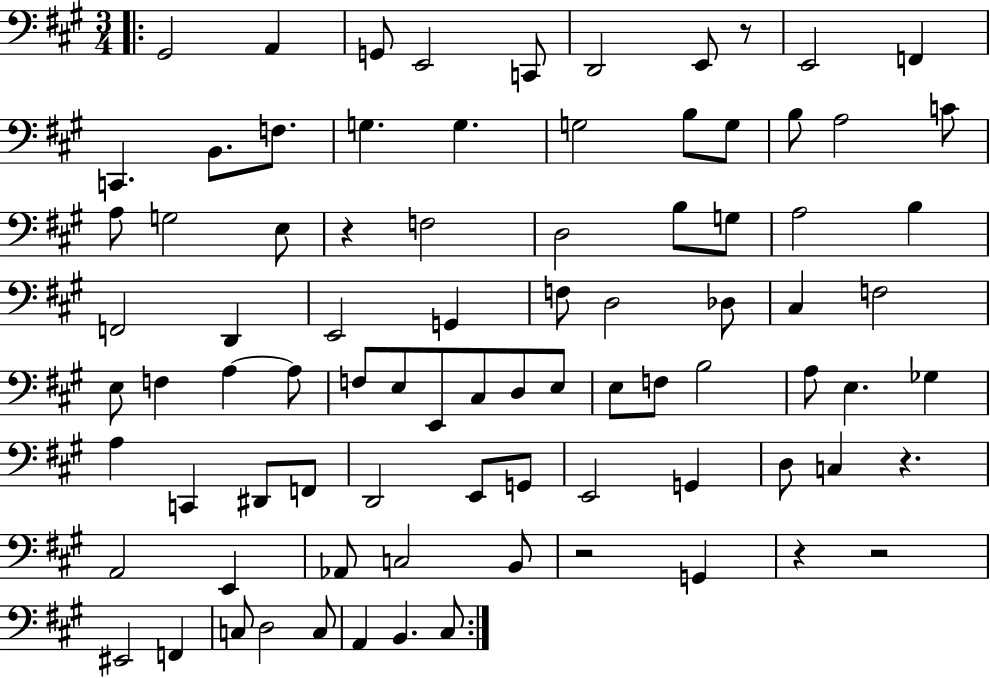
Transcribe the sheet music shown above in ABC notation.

X:1
T:
M:3/4
L:1/8
K:A clef=bass
|: G,,4 A,,2 | =G,, E,,4 =C,, | D,,4 E,, z | E,,4 =F,,2 |
=C,,3 B,,3/2 =F,3/2 | =G,3 =G,3 | =G,4 B, =G, | B, A,4 =C |
A, =G,4 E, | z2 =F,4 | D,4 B, =G, | A,4 B,2 |
=F,,4 D,,2 | E,,4 =G,,2 | =F, D,4 _D, | C,2 =F,4 |
E, =F,2 A,2- A, | =F, E, E,, C, D, E, | E, =F, B,4 | A, E,3 _G,2 |
A,2 =C,,2 ^D,, =F,, | D,,4 E,, =G,, | E,,4 =G,,2 | D, =C,2 z3 |
A,,4 E,,2 | _A,, =C,4 B,, | z4 =G,,2 | z2 z4 |
^E,,4 =F,,2 | =C, D,4 =C, | A,,2 B,,3 C, :|